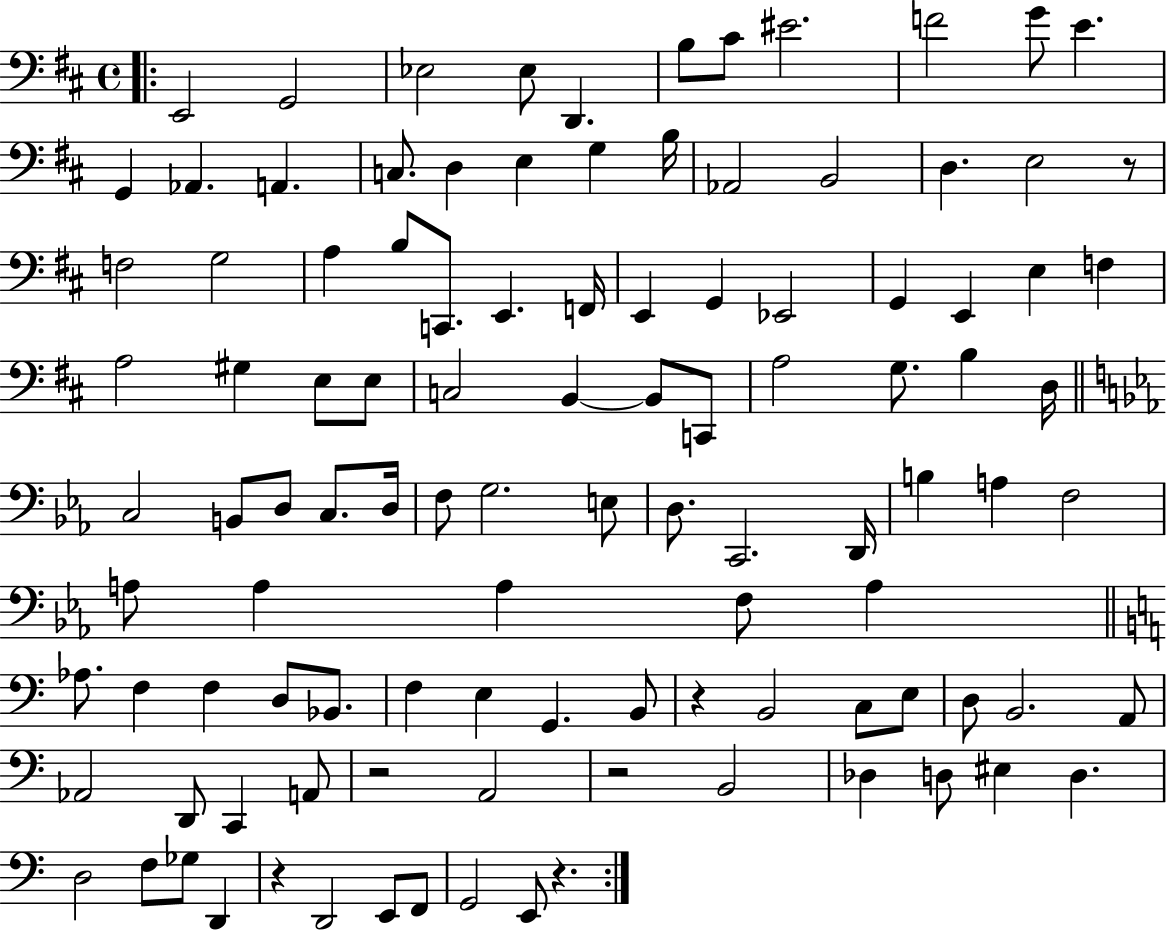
{
  \clef bass
  \time 4/4
  \defaultTimeSignature
  \key d \major
  \repeat volta 2 { \bar ".|:" e,2 g,2 | ees2 ees8 d,4. | b8 cis'8 eis'2. | f'2 g'8 e'4. | \break g,4 aes,4. a,4. | c8. d4 e4 g4 b16 | aes,2 b,2 | d4. e2 r8 | \break f2 g2 | a4 b8 c,8. e,4. f,16 | e,4 g,4 ees,2 | g,4 e,4 e4 f4 | \break a2 gis4 e8 e8 | c2 b,4~ b,8 c,8 | a2 g8. b4 d16 | \bar "||" \break \key ees \major c2 b,8 d8 c8. d16 | f8 g2. e8 | d8. c,2. d,16 | b4 a4 f2 | \break a8 a4 a4 f8 a4 | \bar "||" \break \key c \major aes8. f4 f4 d8 bes,8. | f4 e4 g,4. b,8 | r4 b,2 c8 e8 | d8 b,2. a,8 | \break aes,2 d,8 c,4 a,8 | r2 a,2 | r2 b,2 | des4 d8 eis4 d4. | \break d2 f8 ges8 d,4 | r4 d,2 e,8 f,8 | g,2 e,8 r4. | }
}